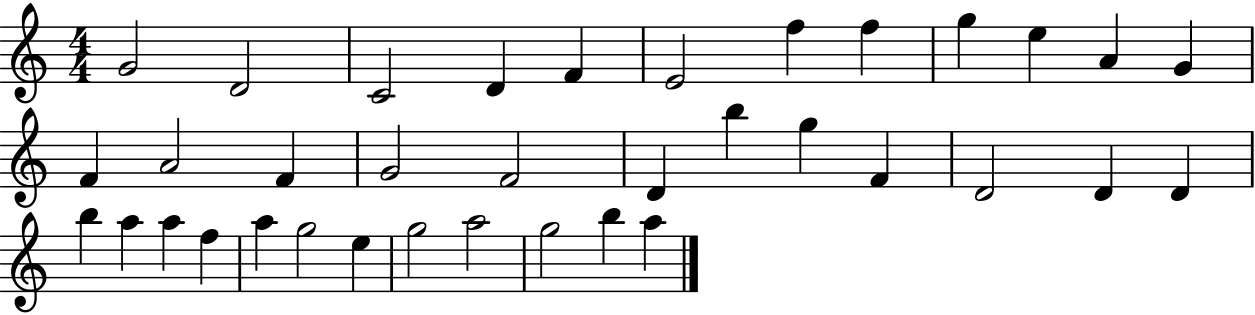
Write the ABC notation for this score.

X:1
T:
M:4/4
L:1/8
K:C
G4 D4 | C4 D2 F2 | E4 f2 f2 | g2 e2 A2 G2 |
F2 A4 F2 | G4 F4 | D2 b2 g2 F2 | D4 D2 D2 |
b2 a2 a2 f2 | a2 g4 e2 | g4 a4 | g4 b2 a2 |]